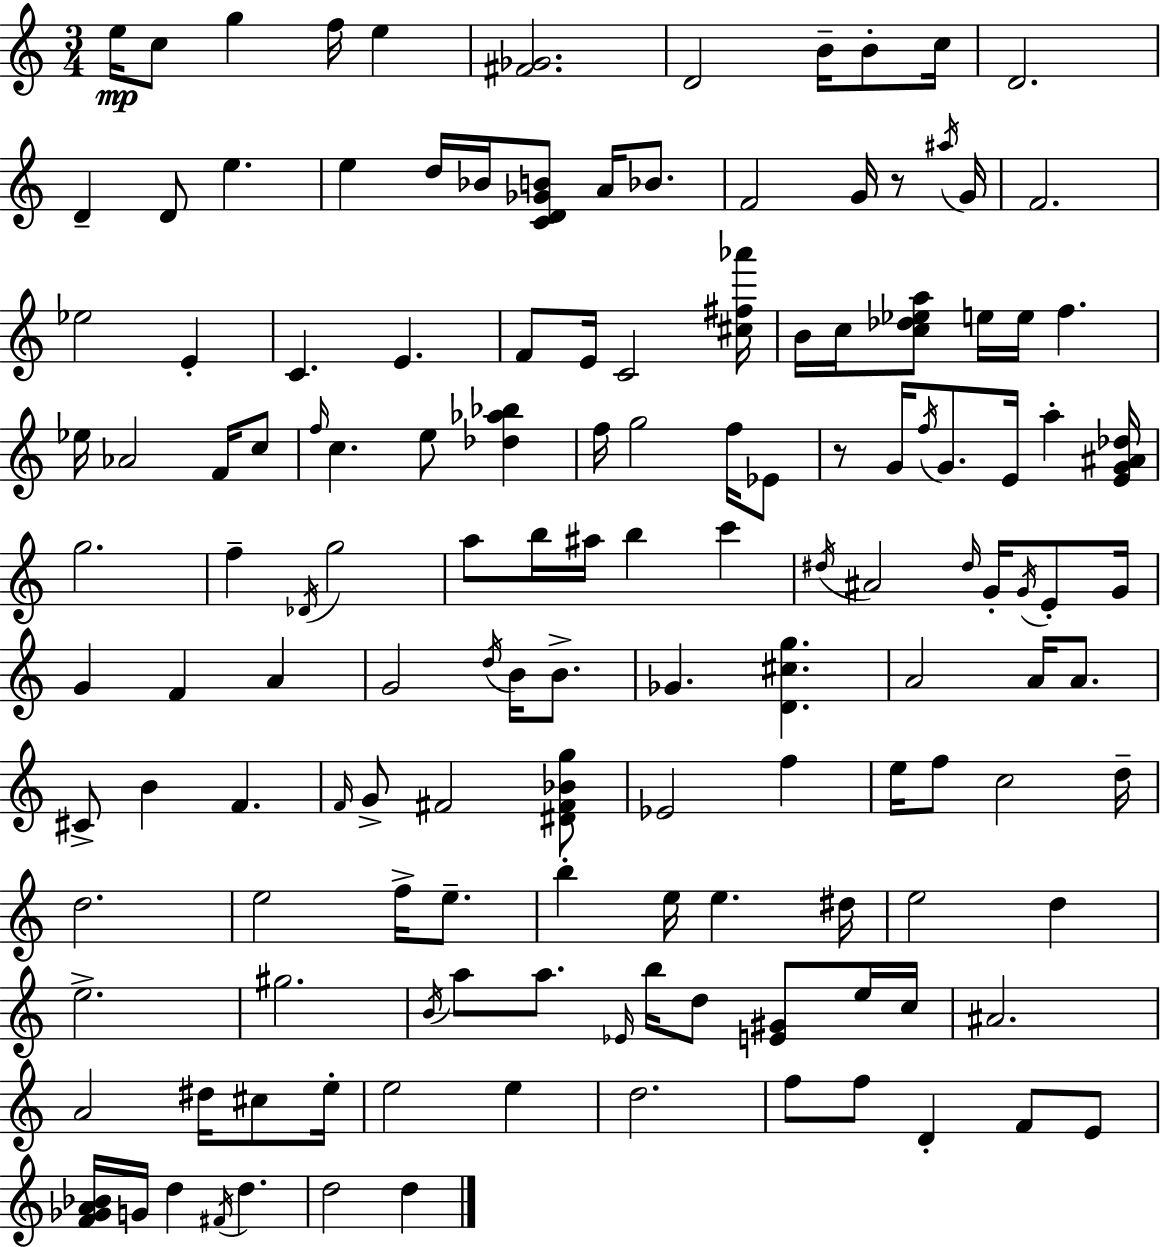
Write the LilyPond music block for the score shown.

{
  \clef treble
  \numericTimeSignature
  \time 3/4
  \key a \minor
  e''16\mp c''8 g''4 f''16 e''4 | <fis' ges'>2. | d'2 b'16-- b'8-. c''16 | d'2. | \break d'4-- d'8 e''4. | e''4 d''16 bes'16 <c' d' ges' b'>8 a'16 bes'8. | f'2 g'16 r8 \acciaccatura { ais''16 } g'16 | f'2. | \break ees''2 e'4-. | c'4. e'4. | f'8 e'16 c'2 <cis'' fis'' aes'''>16 | b'16 c''16 <c'' des'' ees'' a''>8 e''16 e''16 f''4. | \break ees''16 aes'2 f'16 c''8 | \grace { f''16 } c''4. e''8 <des'' aes'' bes''>4 | f''16 g''2 f''16 ees'8 | r8 g'16 \acciaccatura { f''16 } g'8. e'16 a''4-. <e' g' ais' des''>16 | \break g''2. | f''4-- \acciaccatura { des'16 } g''2 | a''8 b''16 ais''16 b''4 c'''4 | \acciaccatura { dis''16 } ais'2 \grace { dis''16 } g'16-. \acciaccatura { g'16 } e'8-. g'16 | \break g'4 f'4 a'4 | g'2 \acciaccatura { d''16 } b'16 b'8.-> | ges'4. <d' cis'' g''>4. | a'2 a'16 a'8. | \break cis'8-> b'4 f'4. | \grace { f'16 } g'8-> fis'2 <dis' fis' bes' g''>8 | ees'2 f''4 | e''16 f''8 c''2 d''16-- | \break d''2. | e''2 f''16-> e''8.-- | b''4-. e''16 e''4. dis''16 | e''2 d''4 | \break e''2.-> | gis''2. | \acciaccatura { b'16 } a''8 a''8. \grace { ees'16 } b''16 d''8 <e' gis'>8 e''16 c''16 | ais'2. | \break a'2 dis''16 cis''8 e''16-. | e''2 e''4 | d''2. | f''8 f''8 d'4-. f'8 e'8 | \break <f' ges' a' bes'>16 g'16 d''4 \acciaccatura { fis'16 } d''4. | d''2 d''4 | \bar "|."
}